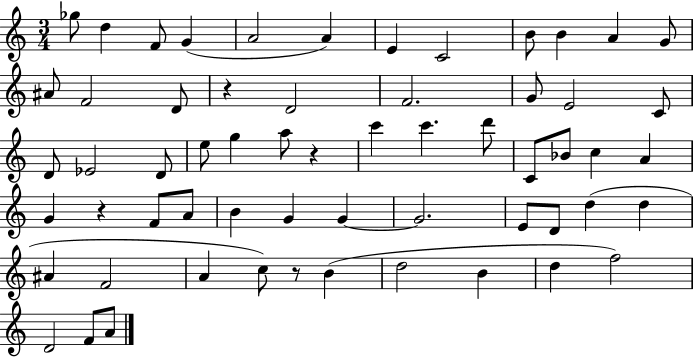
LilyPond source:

{
  \clef treble
  \numericTimeSignature
  \time 3/4
  \key c \major
  ges''8 d''4 f'8 g'4( | a'2 a'4) | e'4 c'2 | b'8 b'4 a'4 g'8 | \break ais'8 f'2 d'8 | r4 d'2 | f'2. | g'8 e'2 c'8 | \break d'8 ees'2 d'8 | e''8 g''4 a''8 r4 | c'''4 c'''4. d'''8 | c'8 bes'8 c''4 a'4 | \break g'4 r4 f'8 a'8 | b'4 g'4 g'4~ | g'2. | e'8 d'8 d''4( d''4 | \break ais'4 f'2 | a'4 c''8) r8 b'4( | d''2 b'4 | d''4 f''2) | \break d'2 f'8 a'8 | \bar "|."
}